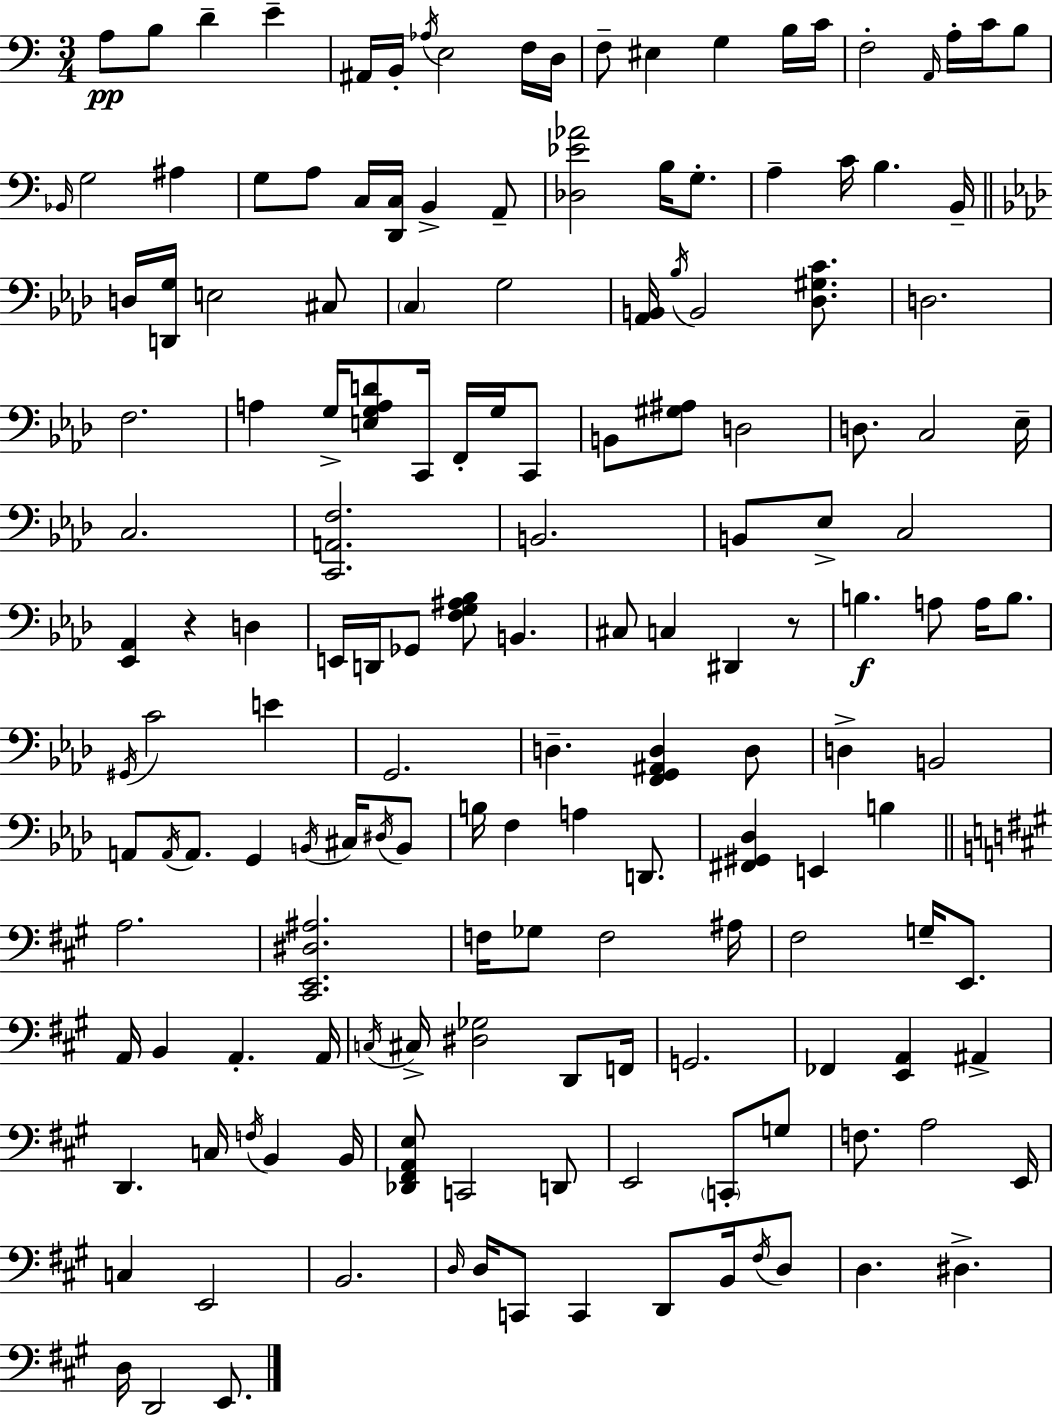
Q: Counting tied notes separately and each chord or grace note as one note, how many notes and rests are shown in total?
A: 159